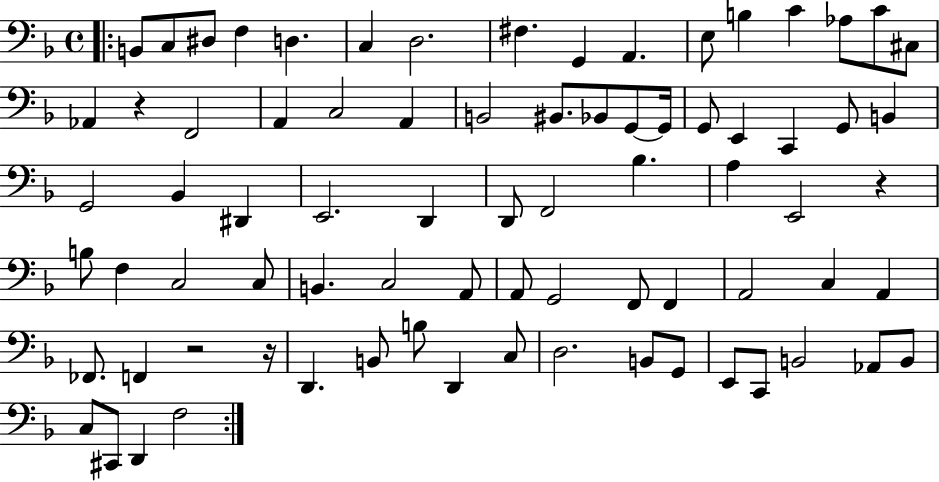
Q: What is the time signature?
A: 4/4